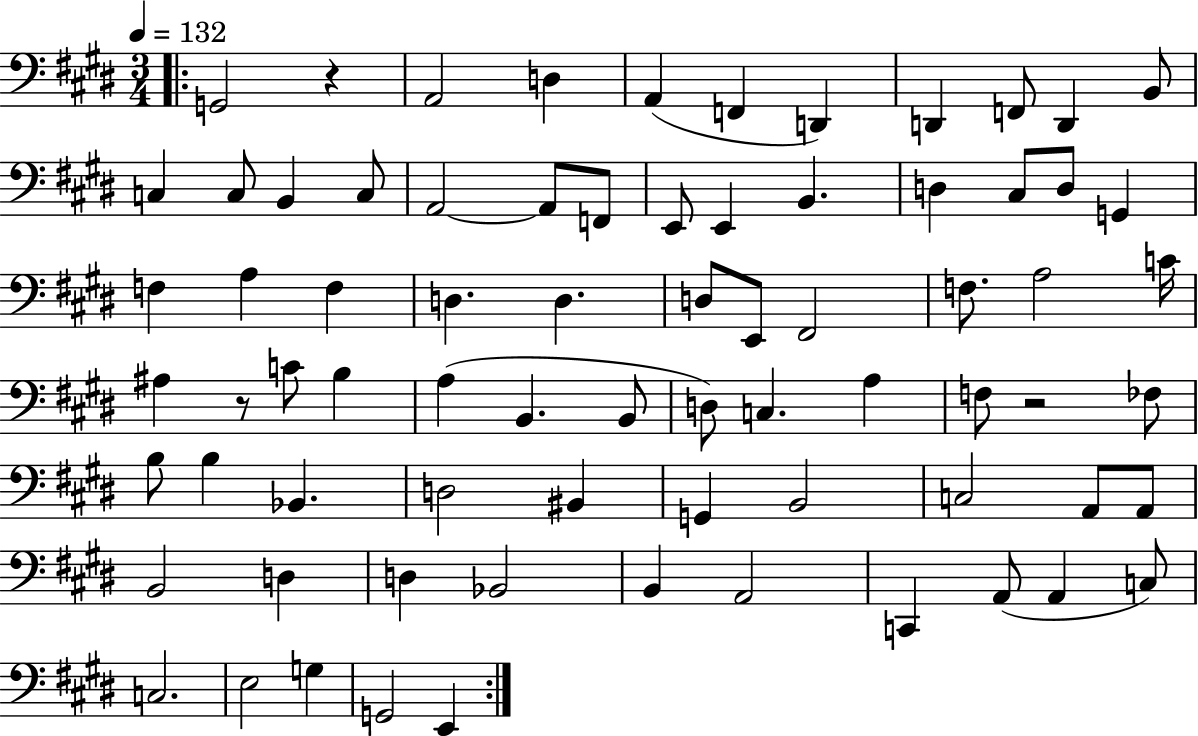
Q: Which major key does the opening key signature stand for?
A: E major